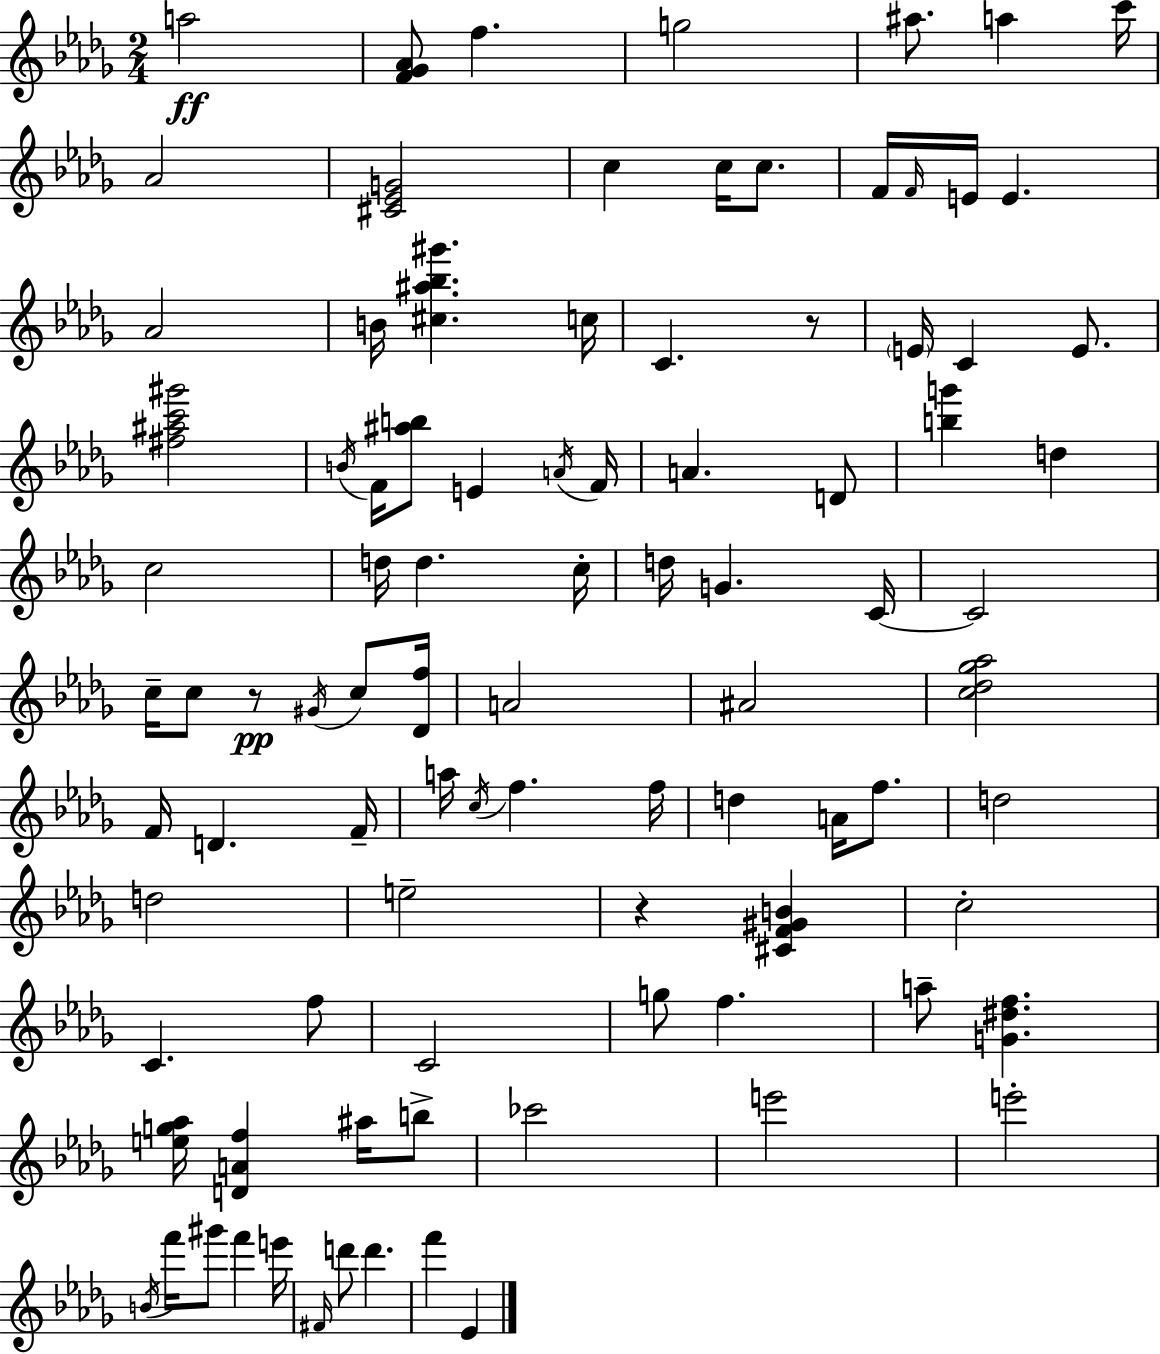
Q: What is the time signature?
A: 2/4